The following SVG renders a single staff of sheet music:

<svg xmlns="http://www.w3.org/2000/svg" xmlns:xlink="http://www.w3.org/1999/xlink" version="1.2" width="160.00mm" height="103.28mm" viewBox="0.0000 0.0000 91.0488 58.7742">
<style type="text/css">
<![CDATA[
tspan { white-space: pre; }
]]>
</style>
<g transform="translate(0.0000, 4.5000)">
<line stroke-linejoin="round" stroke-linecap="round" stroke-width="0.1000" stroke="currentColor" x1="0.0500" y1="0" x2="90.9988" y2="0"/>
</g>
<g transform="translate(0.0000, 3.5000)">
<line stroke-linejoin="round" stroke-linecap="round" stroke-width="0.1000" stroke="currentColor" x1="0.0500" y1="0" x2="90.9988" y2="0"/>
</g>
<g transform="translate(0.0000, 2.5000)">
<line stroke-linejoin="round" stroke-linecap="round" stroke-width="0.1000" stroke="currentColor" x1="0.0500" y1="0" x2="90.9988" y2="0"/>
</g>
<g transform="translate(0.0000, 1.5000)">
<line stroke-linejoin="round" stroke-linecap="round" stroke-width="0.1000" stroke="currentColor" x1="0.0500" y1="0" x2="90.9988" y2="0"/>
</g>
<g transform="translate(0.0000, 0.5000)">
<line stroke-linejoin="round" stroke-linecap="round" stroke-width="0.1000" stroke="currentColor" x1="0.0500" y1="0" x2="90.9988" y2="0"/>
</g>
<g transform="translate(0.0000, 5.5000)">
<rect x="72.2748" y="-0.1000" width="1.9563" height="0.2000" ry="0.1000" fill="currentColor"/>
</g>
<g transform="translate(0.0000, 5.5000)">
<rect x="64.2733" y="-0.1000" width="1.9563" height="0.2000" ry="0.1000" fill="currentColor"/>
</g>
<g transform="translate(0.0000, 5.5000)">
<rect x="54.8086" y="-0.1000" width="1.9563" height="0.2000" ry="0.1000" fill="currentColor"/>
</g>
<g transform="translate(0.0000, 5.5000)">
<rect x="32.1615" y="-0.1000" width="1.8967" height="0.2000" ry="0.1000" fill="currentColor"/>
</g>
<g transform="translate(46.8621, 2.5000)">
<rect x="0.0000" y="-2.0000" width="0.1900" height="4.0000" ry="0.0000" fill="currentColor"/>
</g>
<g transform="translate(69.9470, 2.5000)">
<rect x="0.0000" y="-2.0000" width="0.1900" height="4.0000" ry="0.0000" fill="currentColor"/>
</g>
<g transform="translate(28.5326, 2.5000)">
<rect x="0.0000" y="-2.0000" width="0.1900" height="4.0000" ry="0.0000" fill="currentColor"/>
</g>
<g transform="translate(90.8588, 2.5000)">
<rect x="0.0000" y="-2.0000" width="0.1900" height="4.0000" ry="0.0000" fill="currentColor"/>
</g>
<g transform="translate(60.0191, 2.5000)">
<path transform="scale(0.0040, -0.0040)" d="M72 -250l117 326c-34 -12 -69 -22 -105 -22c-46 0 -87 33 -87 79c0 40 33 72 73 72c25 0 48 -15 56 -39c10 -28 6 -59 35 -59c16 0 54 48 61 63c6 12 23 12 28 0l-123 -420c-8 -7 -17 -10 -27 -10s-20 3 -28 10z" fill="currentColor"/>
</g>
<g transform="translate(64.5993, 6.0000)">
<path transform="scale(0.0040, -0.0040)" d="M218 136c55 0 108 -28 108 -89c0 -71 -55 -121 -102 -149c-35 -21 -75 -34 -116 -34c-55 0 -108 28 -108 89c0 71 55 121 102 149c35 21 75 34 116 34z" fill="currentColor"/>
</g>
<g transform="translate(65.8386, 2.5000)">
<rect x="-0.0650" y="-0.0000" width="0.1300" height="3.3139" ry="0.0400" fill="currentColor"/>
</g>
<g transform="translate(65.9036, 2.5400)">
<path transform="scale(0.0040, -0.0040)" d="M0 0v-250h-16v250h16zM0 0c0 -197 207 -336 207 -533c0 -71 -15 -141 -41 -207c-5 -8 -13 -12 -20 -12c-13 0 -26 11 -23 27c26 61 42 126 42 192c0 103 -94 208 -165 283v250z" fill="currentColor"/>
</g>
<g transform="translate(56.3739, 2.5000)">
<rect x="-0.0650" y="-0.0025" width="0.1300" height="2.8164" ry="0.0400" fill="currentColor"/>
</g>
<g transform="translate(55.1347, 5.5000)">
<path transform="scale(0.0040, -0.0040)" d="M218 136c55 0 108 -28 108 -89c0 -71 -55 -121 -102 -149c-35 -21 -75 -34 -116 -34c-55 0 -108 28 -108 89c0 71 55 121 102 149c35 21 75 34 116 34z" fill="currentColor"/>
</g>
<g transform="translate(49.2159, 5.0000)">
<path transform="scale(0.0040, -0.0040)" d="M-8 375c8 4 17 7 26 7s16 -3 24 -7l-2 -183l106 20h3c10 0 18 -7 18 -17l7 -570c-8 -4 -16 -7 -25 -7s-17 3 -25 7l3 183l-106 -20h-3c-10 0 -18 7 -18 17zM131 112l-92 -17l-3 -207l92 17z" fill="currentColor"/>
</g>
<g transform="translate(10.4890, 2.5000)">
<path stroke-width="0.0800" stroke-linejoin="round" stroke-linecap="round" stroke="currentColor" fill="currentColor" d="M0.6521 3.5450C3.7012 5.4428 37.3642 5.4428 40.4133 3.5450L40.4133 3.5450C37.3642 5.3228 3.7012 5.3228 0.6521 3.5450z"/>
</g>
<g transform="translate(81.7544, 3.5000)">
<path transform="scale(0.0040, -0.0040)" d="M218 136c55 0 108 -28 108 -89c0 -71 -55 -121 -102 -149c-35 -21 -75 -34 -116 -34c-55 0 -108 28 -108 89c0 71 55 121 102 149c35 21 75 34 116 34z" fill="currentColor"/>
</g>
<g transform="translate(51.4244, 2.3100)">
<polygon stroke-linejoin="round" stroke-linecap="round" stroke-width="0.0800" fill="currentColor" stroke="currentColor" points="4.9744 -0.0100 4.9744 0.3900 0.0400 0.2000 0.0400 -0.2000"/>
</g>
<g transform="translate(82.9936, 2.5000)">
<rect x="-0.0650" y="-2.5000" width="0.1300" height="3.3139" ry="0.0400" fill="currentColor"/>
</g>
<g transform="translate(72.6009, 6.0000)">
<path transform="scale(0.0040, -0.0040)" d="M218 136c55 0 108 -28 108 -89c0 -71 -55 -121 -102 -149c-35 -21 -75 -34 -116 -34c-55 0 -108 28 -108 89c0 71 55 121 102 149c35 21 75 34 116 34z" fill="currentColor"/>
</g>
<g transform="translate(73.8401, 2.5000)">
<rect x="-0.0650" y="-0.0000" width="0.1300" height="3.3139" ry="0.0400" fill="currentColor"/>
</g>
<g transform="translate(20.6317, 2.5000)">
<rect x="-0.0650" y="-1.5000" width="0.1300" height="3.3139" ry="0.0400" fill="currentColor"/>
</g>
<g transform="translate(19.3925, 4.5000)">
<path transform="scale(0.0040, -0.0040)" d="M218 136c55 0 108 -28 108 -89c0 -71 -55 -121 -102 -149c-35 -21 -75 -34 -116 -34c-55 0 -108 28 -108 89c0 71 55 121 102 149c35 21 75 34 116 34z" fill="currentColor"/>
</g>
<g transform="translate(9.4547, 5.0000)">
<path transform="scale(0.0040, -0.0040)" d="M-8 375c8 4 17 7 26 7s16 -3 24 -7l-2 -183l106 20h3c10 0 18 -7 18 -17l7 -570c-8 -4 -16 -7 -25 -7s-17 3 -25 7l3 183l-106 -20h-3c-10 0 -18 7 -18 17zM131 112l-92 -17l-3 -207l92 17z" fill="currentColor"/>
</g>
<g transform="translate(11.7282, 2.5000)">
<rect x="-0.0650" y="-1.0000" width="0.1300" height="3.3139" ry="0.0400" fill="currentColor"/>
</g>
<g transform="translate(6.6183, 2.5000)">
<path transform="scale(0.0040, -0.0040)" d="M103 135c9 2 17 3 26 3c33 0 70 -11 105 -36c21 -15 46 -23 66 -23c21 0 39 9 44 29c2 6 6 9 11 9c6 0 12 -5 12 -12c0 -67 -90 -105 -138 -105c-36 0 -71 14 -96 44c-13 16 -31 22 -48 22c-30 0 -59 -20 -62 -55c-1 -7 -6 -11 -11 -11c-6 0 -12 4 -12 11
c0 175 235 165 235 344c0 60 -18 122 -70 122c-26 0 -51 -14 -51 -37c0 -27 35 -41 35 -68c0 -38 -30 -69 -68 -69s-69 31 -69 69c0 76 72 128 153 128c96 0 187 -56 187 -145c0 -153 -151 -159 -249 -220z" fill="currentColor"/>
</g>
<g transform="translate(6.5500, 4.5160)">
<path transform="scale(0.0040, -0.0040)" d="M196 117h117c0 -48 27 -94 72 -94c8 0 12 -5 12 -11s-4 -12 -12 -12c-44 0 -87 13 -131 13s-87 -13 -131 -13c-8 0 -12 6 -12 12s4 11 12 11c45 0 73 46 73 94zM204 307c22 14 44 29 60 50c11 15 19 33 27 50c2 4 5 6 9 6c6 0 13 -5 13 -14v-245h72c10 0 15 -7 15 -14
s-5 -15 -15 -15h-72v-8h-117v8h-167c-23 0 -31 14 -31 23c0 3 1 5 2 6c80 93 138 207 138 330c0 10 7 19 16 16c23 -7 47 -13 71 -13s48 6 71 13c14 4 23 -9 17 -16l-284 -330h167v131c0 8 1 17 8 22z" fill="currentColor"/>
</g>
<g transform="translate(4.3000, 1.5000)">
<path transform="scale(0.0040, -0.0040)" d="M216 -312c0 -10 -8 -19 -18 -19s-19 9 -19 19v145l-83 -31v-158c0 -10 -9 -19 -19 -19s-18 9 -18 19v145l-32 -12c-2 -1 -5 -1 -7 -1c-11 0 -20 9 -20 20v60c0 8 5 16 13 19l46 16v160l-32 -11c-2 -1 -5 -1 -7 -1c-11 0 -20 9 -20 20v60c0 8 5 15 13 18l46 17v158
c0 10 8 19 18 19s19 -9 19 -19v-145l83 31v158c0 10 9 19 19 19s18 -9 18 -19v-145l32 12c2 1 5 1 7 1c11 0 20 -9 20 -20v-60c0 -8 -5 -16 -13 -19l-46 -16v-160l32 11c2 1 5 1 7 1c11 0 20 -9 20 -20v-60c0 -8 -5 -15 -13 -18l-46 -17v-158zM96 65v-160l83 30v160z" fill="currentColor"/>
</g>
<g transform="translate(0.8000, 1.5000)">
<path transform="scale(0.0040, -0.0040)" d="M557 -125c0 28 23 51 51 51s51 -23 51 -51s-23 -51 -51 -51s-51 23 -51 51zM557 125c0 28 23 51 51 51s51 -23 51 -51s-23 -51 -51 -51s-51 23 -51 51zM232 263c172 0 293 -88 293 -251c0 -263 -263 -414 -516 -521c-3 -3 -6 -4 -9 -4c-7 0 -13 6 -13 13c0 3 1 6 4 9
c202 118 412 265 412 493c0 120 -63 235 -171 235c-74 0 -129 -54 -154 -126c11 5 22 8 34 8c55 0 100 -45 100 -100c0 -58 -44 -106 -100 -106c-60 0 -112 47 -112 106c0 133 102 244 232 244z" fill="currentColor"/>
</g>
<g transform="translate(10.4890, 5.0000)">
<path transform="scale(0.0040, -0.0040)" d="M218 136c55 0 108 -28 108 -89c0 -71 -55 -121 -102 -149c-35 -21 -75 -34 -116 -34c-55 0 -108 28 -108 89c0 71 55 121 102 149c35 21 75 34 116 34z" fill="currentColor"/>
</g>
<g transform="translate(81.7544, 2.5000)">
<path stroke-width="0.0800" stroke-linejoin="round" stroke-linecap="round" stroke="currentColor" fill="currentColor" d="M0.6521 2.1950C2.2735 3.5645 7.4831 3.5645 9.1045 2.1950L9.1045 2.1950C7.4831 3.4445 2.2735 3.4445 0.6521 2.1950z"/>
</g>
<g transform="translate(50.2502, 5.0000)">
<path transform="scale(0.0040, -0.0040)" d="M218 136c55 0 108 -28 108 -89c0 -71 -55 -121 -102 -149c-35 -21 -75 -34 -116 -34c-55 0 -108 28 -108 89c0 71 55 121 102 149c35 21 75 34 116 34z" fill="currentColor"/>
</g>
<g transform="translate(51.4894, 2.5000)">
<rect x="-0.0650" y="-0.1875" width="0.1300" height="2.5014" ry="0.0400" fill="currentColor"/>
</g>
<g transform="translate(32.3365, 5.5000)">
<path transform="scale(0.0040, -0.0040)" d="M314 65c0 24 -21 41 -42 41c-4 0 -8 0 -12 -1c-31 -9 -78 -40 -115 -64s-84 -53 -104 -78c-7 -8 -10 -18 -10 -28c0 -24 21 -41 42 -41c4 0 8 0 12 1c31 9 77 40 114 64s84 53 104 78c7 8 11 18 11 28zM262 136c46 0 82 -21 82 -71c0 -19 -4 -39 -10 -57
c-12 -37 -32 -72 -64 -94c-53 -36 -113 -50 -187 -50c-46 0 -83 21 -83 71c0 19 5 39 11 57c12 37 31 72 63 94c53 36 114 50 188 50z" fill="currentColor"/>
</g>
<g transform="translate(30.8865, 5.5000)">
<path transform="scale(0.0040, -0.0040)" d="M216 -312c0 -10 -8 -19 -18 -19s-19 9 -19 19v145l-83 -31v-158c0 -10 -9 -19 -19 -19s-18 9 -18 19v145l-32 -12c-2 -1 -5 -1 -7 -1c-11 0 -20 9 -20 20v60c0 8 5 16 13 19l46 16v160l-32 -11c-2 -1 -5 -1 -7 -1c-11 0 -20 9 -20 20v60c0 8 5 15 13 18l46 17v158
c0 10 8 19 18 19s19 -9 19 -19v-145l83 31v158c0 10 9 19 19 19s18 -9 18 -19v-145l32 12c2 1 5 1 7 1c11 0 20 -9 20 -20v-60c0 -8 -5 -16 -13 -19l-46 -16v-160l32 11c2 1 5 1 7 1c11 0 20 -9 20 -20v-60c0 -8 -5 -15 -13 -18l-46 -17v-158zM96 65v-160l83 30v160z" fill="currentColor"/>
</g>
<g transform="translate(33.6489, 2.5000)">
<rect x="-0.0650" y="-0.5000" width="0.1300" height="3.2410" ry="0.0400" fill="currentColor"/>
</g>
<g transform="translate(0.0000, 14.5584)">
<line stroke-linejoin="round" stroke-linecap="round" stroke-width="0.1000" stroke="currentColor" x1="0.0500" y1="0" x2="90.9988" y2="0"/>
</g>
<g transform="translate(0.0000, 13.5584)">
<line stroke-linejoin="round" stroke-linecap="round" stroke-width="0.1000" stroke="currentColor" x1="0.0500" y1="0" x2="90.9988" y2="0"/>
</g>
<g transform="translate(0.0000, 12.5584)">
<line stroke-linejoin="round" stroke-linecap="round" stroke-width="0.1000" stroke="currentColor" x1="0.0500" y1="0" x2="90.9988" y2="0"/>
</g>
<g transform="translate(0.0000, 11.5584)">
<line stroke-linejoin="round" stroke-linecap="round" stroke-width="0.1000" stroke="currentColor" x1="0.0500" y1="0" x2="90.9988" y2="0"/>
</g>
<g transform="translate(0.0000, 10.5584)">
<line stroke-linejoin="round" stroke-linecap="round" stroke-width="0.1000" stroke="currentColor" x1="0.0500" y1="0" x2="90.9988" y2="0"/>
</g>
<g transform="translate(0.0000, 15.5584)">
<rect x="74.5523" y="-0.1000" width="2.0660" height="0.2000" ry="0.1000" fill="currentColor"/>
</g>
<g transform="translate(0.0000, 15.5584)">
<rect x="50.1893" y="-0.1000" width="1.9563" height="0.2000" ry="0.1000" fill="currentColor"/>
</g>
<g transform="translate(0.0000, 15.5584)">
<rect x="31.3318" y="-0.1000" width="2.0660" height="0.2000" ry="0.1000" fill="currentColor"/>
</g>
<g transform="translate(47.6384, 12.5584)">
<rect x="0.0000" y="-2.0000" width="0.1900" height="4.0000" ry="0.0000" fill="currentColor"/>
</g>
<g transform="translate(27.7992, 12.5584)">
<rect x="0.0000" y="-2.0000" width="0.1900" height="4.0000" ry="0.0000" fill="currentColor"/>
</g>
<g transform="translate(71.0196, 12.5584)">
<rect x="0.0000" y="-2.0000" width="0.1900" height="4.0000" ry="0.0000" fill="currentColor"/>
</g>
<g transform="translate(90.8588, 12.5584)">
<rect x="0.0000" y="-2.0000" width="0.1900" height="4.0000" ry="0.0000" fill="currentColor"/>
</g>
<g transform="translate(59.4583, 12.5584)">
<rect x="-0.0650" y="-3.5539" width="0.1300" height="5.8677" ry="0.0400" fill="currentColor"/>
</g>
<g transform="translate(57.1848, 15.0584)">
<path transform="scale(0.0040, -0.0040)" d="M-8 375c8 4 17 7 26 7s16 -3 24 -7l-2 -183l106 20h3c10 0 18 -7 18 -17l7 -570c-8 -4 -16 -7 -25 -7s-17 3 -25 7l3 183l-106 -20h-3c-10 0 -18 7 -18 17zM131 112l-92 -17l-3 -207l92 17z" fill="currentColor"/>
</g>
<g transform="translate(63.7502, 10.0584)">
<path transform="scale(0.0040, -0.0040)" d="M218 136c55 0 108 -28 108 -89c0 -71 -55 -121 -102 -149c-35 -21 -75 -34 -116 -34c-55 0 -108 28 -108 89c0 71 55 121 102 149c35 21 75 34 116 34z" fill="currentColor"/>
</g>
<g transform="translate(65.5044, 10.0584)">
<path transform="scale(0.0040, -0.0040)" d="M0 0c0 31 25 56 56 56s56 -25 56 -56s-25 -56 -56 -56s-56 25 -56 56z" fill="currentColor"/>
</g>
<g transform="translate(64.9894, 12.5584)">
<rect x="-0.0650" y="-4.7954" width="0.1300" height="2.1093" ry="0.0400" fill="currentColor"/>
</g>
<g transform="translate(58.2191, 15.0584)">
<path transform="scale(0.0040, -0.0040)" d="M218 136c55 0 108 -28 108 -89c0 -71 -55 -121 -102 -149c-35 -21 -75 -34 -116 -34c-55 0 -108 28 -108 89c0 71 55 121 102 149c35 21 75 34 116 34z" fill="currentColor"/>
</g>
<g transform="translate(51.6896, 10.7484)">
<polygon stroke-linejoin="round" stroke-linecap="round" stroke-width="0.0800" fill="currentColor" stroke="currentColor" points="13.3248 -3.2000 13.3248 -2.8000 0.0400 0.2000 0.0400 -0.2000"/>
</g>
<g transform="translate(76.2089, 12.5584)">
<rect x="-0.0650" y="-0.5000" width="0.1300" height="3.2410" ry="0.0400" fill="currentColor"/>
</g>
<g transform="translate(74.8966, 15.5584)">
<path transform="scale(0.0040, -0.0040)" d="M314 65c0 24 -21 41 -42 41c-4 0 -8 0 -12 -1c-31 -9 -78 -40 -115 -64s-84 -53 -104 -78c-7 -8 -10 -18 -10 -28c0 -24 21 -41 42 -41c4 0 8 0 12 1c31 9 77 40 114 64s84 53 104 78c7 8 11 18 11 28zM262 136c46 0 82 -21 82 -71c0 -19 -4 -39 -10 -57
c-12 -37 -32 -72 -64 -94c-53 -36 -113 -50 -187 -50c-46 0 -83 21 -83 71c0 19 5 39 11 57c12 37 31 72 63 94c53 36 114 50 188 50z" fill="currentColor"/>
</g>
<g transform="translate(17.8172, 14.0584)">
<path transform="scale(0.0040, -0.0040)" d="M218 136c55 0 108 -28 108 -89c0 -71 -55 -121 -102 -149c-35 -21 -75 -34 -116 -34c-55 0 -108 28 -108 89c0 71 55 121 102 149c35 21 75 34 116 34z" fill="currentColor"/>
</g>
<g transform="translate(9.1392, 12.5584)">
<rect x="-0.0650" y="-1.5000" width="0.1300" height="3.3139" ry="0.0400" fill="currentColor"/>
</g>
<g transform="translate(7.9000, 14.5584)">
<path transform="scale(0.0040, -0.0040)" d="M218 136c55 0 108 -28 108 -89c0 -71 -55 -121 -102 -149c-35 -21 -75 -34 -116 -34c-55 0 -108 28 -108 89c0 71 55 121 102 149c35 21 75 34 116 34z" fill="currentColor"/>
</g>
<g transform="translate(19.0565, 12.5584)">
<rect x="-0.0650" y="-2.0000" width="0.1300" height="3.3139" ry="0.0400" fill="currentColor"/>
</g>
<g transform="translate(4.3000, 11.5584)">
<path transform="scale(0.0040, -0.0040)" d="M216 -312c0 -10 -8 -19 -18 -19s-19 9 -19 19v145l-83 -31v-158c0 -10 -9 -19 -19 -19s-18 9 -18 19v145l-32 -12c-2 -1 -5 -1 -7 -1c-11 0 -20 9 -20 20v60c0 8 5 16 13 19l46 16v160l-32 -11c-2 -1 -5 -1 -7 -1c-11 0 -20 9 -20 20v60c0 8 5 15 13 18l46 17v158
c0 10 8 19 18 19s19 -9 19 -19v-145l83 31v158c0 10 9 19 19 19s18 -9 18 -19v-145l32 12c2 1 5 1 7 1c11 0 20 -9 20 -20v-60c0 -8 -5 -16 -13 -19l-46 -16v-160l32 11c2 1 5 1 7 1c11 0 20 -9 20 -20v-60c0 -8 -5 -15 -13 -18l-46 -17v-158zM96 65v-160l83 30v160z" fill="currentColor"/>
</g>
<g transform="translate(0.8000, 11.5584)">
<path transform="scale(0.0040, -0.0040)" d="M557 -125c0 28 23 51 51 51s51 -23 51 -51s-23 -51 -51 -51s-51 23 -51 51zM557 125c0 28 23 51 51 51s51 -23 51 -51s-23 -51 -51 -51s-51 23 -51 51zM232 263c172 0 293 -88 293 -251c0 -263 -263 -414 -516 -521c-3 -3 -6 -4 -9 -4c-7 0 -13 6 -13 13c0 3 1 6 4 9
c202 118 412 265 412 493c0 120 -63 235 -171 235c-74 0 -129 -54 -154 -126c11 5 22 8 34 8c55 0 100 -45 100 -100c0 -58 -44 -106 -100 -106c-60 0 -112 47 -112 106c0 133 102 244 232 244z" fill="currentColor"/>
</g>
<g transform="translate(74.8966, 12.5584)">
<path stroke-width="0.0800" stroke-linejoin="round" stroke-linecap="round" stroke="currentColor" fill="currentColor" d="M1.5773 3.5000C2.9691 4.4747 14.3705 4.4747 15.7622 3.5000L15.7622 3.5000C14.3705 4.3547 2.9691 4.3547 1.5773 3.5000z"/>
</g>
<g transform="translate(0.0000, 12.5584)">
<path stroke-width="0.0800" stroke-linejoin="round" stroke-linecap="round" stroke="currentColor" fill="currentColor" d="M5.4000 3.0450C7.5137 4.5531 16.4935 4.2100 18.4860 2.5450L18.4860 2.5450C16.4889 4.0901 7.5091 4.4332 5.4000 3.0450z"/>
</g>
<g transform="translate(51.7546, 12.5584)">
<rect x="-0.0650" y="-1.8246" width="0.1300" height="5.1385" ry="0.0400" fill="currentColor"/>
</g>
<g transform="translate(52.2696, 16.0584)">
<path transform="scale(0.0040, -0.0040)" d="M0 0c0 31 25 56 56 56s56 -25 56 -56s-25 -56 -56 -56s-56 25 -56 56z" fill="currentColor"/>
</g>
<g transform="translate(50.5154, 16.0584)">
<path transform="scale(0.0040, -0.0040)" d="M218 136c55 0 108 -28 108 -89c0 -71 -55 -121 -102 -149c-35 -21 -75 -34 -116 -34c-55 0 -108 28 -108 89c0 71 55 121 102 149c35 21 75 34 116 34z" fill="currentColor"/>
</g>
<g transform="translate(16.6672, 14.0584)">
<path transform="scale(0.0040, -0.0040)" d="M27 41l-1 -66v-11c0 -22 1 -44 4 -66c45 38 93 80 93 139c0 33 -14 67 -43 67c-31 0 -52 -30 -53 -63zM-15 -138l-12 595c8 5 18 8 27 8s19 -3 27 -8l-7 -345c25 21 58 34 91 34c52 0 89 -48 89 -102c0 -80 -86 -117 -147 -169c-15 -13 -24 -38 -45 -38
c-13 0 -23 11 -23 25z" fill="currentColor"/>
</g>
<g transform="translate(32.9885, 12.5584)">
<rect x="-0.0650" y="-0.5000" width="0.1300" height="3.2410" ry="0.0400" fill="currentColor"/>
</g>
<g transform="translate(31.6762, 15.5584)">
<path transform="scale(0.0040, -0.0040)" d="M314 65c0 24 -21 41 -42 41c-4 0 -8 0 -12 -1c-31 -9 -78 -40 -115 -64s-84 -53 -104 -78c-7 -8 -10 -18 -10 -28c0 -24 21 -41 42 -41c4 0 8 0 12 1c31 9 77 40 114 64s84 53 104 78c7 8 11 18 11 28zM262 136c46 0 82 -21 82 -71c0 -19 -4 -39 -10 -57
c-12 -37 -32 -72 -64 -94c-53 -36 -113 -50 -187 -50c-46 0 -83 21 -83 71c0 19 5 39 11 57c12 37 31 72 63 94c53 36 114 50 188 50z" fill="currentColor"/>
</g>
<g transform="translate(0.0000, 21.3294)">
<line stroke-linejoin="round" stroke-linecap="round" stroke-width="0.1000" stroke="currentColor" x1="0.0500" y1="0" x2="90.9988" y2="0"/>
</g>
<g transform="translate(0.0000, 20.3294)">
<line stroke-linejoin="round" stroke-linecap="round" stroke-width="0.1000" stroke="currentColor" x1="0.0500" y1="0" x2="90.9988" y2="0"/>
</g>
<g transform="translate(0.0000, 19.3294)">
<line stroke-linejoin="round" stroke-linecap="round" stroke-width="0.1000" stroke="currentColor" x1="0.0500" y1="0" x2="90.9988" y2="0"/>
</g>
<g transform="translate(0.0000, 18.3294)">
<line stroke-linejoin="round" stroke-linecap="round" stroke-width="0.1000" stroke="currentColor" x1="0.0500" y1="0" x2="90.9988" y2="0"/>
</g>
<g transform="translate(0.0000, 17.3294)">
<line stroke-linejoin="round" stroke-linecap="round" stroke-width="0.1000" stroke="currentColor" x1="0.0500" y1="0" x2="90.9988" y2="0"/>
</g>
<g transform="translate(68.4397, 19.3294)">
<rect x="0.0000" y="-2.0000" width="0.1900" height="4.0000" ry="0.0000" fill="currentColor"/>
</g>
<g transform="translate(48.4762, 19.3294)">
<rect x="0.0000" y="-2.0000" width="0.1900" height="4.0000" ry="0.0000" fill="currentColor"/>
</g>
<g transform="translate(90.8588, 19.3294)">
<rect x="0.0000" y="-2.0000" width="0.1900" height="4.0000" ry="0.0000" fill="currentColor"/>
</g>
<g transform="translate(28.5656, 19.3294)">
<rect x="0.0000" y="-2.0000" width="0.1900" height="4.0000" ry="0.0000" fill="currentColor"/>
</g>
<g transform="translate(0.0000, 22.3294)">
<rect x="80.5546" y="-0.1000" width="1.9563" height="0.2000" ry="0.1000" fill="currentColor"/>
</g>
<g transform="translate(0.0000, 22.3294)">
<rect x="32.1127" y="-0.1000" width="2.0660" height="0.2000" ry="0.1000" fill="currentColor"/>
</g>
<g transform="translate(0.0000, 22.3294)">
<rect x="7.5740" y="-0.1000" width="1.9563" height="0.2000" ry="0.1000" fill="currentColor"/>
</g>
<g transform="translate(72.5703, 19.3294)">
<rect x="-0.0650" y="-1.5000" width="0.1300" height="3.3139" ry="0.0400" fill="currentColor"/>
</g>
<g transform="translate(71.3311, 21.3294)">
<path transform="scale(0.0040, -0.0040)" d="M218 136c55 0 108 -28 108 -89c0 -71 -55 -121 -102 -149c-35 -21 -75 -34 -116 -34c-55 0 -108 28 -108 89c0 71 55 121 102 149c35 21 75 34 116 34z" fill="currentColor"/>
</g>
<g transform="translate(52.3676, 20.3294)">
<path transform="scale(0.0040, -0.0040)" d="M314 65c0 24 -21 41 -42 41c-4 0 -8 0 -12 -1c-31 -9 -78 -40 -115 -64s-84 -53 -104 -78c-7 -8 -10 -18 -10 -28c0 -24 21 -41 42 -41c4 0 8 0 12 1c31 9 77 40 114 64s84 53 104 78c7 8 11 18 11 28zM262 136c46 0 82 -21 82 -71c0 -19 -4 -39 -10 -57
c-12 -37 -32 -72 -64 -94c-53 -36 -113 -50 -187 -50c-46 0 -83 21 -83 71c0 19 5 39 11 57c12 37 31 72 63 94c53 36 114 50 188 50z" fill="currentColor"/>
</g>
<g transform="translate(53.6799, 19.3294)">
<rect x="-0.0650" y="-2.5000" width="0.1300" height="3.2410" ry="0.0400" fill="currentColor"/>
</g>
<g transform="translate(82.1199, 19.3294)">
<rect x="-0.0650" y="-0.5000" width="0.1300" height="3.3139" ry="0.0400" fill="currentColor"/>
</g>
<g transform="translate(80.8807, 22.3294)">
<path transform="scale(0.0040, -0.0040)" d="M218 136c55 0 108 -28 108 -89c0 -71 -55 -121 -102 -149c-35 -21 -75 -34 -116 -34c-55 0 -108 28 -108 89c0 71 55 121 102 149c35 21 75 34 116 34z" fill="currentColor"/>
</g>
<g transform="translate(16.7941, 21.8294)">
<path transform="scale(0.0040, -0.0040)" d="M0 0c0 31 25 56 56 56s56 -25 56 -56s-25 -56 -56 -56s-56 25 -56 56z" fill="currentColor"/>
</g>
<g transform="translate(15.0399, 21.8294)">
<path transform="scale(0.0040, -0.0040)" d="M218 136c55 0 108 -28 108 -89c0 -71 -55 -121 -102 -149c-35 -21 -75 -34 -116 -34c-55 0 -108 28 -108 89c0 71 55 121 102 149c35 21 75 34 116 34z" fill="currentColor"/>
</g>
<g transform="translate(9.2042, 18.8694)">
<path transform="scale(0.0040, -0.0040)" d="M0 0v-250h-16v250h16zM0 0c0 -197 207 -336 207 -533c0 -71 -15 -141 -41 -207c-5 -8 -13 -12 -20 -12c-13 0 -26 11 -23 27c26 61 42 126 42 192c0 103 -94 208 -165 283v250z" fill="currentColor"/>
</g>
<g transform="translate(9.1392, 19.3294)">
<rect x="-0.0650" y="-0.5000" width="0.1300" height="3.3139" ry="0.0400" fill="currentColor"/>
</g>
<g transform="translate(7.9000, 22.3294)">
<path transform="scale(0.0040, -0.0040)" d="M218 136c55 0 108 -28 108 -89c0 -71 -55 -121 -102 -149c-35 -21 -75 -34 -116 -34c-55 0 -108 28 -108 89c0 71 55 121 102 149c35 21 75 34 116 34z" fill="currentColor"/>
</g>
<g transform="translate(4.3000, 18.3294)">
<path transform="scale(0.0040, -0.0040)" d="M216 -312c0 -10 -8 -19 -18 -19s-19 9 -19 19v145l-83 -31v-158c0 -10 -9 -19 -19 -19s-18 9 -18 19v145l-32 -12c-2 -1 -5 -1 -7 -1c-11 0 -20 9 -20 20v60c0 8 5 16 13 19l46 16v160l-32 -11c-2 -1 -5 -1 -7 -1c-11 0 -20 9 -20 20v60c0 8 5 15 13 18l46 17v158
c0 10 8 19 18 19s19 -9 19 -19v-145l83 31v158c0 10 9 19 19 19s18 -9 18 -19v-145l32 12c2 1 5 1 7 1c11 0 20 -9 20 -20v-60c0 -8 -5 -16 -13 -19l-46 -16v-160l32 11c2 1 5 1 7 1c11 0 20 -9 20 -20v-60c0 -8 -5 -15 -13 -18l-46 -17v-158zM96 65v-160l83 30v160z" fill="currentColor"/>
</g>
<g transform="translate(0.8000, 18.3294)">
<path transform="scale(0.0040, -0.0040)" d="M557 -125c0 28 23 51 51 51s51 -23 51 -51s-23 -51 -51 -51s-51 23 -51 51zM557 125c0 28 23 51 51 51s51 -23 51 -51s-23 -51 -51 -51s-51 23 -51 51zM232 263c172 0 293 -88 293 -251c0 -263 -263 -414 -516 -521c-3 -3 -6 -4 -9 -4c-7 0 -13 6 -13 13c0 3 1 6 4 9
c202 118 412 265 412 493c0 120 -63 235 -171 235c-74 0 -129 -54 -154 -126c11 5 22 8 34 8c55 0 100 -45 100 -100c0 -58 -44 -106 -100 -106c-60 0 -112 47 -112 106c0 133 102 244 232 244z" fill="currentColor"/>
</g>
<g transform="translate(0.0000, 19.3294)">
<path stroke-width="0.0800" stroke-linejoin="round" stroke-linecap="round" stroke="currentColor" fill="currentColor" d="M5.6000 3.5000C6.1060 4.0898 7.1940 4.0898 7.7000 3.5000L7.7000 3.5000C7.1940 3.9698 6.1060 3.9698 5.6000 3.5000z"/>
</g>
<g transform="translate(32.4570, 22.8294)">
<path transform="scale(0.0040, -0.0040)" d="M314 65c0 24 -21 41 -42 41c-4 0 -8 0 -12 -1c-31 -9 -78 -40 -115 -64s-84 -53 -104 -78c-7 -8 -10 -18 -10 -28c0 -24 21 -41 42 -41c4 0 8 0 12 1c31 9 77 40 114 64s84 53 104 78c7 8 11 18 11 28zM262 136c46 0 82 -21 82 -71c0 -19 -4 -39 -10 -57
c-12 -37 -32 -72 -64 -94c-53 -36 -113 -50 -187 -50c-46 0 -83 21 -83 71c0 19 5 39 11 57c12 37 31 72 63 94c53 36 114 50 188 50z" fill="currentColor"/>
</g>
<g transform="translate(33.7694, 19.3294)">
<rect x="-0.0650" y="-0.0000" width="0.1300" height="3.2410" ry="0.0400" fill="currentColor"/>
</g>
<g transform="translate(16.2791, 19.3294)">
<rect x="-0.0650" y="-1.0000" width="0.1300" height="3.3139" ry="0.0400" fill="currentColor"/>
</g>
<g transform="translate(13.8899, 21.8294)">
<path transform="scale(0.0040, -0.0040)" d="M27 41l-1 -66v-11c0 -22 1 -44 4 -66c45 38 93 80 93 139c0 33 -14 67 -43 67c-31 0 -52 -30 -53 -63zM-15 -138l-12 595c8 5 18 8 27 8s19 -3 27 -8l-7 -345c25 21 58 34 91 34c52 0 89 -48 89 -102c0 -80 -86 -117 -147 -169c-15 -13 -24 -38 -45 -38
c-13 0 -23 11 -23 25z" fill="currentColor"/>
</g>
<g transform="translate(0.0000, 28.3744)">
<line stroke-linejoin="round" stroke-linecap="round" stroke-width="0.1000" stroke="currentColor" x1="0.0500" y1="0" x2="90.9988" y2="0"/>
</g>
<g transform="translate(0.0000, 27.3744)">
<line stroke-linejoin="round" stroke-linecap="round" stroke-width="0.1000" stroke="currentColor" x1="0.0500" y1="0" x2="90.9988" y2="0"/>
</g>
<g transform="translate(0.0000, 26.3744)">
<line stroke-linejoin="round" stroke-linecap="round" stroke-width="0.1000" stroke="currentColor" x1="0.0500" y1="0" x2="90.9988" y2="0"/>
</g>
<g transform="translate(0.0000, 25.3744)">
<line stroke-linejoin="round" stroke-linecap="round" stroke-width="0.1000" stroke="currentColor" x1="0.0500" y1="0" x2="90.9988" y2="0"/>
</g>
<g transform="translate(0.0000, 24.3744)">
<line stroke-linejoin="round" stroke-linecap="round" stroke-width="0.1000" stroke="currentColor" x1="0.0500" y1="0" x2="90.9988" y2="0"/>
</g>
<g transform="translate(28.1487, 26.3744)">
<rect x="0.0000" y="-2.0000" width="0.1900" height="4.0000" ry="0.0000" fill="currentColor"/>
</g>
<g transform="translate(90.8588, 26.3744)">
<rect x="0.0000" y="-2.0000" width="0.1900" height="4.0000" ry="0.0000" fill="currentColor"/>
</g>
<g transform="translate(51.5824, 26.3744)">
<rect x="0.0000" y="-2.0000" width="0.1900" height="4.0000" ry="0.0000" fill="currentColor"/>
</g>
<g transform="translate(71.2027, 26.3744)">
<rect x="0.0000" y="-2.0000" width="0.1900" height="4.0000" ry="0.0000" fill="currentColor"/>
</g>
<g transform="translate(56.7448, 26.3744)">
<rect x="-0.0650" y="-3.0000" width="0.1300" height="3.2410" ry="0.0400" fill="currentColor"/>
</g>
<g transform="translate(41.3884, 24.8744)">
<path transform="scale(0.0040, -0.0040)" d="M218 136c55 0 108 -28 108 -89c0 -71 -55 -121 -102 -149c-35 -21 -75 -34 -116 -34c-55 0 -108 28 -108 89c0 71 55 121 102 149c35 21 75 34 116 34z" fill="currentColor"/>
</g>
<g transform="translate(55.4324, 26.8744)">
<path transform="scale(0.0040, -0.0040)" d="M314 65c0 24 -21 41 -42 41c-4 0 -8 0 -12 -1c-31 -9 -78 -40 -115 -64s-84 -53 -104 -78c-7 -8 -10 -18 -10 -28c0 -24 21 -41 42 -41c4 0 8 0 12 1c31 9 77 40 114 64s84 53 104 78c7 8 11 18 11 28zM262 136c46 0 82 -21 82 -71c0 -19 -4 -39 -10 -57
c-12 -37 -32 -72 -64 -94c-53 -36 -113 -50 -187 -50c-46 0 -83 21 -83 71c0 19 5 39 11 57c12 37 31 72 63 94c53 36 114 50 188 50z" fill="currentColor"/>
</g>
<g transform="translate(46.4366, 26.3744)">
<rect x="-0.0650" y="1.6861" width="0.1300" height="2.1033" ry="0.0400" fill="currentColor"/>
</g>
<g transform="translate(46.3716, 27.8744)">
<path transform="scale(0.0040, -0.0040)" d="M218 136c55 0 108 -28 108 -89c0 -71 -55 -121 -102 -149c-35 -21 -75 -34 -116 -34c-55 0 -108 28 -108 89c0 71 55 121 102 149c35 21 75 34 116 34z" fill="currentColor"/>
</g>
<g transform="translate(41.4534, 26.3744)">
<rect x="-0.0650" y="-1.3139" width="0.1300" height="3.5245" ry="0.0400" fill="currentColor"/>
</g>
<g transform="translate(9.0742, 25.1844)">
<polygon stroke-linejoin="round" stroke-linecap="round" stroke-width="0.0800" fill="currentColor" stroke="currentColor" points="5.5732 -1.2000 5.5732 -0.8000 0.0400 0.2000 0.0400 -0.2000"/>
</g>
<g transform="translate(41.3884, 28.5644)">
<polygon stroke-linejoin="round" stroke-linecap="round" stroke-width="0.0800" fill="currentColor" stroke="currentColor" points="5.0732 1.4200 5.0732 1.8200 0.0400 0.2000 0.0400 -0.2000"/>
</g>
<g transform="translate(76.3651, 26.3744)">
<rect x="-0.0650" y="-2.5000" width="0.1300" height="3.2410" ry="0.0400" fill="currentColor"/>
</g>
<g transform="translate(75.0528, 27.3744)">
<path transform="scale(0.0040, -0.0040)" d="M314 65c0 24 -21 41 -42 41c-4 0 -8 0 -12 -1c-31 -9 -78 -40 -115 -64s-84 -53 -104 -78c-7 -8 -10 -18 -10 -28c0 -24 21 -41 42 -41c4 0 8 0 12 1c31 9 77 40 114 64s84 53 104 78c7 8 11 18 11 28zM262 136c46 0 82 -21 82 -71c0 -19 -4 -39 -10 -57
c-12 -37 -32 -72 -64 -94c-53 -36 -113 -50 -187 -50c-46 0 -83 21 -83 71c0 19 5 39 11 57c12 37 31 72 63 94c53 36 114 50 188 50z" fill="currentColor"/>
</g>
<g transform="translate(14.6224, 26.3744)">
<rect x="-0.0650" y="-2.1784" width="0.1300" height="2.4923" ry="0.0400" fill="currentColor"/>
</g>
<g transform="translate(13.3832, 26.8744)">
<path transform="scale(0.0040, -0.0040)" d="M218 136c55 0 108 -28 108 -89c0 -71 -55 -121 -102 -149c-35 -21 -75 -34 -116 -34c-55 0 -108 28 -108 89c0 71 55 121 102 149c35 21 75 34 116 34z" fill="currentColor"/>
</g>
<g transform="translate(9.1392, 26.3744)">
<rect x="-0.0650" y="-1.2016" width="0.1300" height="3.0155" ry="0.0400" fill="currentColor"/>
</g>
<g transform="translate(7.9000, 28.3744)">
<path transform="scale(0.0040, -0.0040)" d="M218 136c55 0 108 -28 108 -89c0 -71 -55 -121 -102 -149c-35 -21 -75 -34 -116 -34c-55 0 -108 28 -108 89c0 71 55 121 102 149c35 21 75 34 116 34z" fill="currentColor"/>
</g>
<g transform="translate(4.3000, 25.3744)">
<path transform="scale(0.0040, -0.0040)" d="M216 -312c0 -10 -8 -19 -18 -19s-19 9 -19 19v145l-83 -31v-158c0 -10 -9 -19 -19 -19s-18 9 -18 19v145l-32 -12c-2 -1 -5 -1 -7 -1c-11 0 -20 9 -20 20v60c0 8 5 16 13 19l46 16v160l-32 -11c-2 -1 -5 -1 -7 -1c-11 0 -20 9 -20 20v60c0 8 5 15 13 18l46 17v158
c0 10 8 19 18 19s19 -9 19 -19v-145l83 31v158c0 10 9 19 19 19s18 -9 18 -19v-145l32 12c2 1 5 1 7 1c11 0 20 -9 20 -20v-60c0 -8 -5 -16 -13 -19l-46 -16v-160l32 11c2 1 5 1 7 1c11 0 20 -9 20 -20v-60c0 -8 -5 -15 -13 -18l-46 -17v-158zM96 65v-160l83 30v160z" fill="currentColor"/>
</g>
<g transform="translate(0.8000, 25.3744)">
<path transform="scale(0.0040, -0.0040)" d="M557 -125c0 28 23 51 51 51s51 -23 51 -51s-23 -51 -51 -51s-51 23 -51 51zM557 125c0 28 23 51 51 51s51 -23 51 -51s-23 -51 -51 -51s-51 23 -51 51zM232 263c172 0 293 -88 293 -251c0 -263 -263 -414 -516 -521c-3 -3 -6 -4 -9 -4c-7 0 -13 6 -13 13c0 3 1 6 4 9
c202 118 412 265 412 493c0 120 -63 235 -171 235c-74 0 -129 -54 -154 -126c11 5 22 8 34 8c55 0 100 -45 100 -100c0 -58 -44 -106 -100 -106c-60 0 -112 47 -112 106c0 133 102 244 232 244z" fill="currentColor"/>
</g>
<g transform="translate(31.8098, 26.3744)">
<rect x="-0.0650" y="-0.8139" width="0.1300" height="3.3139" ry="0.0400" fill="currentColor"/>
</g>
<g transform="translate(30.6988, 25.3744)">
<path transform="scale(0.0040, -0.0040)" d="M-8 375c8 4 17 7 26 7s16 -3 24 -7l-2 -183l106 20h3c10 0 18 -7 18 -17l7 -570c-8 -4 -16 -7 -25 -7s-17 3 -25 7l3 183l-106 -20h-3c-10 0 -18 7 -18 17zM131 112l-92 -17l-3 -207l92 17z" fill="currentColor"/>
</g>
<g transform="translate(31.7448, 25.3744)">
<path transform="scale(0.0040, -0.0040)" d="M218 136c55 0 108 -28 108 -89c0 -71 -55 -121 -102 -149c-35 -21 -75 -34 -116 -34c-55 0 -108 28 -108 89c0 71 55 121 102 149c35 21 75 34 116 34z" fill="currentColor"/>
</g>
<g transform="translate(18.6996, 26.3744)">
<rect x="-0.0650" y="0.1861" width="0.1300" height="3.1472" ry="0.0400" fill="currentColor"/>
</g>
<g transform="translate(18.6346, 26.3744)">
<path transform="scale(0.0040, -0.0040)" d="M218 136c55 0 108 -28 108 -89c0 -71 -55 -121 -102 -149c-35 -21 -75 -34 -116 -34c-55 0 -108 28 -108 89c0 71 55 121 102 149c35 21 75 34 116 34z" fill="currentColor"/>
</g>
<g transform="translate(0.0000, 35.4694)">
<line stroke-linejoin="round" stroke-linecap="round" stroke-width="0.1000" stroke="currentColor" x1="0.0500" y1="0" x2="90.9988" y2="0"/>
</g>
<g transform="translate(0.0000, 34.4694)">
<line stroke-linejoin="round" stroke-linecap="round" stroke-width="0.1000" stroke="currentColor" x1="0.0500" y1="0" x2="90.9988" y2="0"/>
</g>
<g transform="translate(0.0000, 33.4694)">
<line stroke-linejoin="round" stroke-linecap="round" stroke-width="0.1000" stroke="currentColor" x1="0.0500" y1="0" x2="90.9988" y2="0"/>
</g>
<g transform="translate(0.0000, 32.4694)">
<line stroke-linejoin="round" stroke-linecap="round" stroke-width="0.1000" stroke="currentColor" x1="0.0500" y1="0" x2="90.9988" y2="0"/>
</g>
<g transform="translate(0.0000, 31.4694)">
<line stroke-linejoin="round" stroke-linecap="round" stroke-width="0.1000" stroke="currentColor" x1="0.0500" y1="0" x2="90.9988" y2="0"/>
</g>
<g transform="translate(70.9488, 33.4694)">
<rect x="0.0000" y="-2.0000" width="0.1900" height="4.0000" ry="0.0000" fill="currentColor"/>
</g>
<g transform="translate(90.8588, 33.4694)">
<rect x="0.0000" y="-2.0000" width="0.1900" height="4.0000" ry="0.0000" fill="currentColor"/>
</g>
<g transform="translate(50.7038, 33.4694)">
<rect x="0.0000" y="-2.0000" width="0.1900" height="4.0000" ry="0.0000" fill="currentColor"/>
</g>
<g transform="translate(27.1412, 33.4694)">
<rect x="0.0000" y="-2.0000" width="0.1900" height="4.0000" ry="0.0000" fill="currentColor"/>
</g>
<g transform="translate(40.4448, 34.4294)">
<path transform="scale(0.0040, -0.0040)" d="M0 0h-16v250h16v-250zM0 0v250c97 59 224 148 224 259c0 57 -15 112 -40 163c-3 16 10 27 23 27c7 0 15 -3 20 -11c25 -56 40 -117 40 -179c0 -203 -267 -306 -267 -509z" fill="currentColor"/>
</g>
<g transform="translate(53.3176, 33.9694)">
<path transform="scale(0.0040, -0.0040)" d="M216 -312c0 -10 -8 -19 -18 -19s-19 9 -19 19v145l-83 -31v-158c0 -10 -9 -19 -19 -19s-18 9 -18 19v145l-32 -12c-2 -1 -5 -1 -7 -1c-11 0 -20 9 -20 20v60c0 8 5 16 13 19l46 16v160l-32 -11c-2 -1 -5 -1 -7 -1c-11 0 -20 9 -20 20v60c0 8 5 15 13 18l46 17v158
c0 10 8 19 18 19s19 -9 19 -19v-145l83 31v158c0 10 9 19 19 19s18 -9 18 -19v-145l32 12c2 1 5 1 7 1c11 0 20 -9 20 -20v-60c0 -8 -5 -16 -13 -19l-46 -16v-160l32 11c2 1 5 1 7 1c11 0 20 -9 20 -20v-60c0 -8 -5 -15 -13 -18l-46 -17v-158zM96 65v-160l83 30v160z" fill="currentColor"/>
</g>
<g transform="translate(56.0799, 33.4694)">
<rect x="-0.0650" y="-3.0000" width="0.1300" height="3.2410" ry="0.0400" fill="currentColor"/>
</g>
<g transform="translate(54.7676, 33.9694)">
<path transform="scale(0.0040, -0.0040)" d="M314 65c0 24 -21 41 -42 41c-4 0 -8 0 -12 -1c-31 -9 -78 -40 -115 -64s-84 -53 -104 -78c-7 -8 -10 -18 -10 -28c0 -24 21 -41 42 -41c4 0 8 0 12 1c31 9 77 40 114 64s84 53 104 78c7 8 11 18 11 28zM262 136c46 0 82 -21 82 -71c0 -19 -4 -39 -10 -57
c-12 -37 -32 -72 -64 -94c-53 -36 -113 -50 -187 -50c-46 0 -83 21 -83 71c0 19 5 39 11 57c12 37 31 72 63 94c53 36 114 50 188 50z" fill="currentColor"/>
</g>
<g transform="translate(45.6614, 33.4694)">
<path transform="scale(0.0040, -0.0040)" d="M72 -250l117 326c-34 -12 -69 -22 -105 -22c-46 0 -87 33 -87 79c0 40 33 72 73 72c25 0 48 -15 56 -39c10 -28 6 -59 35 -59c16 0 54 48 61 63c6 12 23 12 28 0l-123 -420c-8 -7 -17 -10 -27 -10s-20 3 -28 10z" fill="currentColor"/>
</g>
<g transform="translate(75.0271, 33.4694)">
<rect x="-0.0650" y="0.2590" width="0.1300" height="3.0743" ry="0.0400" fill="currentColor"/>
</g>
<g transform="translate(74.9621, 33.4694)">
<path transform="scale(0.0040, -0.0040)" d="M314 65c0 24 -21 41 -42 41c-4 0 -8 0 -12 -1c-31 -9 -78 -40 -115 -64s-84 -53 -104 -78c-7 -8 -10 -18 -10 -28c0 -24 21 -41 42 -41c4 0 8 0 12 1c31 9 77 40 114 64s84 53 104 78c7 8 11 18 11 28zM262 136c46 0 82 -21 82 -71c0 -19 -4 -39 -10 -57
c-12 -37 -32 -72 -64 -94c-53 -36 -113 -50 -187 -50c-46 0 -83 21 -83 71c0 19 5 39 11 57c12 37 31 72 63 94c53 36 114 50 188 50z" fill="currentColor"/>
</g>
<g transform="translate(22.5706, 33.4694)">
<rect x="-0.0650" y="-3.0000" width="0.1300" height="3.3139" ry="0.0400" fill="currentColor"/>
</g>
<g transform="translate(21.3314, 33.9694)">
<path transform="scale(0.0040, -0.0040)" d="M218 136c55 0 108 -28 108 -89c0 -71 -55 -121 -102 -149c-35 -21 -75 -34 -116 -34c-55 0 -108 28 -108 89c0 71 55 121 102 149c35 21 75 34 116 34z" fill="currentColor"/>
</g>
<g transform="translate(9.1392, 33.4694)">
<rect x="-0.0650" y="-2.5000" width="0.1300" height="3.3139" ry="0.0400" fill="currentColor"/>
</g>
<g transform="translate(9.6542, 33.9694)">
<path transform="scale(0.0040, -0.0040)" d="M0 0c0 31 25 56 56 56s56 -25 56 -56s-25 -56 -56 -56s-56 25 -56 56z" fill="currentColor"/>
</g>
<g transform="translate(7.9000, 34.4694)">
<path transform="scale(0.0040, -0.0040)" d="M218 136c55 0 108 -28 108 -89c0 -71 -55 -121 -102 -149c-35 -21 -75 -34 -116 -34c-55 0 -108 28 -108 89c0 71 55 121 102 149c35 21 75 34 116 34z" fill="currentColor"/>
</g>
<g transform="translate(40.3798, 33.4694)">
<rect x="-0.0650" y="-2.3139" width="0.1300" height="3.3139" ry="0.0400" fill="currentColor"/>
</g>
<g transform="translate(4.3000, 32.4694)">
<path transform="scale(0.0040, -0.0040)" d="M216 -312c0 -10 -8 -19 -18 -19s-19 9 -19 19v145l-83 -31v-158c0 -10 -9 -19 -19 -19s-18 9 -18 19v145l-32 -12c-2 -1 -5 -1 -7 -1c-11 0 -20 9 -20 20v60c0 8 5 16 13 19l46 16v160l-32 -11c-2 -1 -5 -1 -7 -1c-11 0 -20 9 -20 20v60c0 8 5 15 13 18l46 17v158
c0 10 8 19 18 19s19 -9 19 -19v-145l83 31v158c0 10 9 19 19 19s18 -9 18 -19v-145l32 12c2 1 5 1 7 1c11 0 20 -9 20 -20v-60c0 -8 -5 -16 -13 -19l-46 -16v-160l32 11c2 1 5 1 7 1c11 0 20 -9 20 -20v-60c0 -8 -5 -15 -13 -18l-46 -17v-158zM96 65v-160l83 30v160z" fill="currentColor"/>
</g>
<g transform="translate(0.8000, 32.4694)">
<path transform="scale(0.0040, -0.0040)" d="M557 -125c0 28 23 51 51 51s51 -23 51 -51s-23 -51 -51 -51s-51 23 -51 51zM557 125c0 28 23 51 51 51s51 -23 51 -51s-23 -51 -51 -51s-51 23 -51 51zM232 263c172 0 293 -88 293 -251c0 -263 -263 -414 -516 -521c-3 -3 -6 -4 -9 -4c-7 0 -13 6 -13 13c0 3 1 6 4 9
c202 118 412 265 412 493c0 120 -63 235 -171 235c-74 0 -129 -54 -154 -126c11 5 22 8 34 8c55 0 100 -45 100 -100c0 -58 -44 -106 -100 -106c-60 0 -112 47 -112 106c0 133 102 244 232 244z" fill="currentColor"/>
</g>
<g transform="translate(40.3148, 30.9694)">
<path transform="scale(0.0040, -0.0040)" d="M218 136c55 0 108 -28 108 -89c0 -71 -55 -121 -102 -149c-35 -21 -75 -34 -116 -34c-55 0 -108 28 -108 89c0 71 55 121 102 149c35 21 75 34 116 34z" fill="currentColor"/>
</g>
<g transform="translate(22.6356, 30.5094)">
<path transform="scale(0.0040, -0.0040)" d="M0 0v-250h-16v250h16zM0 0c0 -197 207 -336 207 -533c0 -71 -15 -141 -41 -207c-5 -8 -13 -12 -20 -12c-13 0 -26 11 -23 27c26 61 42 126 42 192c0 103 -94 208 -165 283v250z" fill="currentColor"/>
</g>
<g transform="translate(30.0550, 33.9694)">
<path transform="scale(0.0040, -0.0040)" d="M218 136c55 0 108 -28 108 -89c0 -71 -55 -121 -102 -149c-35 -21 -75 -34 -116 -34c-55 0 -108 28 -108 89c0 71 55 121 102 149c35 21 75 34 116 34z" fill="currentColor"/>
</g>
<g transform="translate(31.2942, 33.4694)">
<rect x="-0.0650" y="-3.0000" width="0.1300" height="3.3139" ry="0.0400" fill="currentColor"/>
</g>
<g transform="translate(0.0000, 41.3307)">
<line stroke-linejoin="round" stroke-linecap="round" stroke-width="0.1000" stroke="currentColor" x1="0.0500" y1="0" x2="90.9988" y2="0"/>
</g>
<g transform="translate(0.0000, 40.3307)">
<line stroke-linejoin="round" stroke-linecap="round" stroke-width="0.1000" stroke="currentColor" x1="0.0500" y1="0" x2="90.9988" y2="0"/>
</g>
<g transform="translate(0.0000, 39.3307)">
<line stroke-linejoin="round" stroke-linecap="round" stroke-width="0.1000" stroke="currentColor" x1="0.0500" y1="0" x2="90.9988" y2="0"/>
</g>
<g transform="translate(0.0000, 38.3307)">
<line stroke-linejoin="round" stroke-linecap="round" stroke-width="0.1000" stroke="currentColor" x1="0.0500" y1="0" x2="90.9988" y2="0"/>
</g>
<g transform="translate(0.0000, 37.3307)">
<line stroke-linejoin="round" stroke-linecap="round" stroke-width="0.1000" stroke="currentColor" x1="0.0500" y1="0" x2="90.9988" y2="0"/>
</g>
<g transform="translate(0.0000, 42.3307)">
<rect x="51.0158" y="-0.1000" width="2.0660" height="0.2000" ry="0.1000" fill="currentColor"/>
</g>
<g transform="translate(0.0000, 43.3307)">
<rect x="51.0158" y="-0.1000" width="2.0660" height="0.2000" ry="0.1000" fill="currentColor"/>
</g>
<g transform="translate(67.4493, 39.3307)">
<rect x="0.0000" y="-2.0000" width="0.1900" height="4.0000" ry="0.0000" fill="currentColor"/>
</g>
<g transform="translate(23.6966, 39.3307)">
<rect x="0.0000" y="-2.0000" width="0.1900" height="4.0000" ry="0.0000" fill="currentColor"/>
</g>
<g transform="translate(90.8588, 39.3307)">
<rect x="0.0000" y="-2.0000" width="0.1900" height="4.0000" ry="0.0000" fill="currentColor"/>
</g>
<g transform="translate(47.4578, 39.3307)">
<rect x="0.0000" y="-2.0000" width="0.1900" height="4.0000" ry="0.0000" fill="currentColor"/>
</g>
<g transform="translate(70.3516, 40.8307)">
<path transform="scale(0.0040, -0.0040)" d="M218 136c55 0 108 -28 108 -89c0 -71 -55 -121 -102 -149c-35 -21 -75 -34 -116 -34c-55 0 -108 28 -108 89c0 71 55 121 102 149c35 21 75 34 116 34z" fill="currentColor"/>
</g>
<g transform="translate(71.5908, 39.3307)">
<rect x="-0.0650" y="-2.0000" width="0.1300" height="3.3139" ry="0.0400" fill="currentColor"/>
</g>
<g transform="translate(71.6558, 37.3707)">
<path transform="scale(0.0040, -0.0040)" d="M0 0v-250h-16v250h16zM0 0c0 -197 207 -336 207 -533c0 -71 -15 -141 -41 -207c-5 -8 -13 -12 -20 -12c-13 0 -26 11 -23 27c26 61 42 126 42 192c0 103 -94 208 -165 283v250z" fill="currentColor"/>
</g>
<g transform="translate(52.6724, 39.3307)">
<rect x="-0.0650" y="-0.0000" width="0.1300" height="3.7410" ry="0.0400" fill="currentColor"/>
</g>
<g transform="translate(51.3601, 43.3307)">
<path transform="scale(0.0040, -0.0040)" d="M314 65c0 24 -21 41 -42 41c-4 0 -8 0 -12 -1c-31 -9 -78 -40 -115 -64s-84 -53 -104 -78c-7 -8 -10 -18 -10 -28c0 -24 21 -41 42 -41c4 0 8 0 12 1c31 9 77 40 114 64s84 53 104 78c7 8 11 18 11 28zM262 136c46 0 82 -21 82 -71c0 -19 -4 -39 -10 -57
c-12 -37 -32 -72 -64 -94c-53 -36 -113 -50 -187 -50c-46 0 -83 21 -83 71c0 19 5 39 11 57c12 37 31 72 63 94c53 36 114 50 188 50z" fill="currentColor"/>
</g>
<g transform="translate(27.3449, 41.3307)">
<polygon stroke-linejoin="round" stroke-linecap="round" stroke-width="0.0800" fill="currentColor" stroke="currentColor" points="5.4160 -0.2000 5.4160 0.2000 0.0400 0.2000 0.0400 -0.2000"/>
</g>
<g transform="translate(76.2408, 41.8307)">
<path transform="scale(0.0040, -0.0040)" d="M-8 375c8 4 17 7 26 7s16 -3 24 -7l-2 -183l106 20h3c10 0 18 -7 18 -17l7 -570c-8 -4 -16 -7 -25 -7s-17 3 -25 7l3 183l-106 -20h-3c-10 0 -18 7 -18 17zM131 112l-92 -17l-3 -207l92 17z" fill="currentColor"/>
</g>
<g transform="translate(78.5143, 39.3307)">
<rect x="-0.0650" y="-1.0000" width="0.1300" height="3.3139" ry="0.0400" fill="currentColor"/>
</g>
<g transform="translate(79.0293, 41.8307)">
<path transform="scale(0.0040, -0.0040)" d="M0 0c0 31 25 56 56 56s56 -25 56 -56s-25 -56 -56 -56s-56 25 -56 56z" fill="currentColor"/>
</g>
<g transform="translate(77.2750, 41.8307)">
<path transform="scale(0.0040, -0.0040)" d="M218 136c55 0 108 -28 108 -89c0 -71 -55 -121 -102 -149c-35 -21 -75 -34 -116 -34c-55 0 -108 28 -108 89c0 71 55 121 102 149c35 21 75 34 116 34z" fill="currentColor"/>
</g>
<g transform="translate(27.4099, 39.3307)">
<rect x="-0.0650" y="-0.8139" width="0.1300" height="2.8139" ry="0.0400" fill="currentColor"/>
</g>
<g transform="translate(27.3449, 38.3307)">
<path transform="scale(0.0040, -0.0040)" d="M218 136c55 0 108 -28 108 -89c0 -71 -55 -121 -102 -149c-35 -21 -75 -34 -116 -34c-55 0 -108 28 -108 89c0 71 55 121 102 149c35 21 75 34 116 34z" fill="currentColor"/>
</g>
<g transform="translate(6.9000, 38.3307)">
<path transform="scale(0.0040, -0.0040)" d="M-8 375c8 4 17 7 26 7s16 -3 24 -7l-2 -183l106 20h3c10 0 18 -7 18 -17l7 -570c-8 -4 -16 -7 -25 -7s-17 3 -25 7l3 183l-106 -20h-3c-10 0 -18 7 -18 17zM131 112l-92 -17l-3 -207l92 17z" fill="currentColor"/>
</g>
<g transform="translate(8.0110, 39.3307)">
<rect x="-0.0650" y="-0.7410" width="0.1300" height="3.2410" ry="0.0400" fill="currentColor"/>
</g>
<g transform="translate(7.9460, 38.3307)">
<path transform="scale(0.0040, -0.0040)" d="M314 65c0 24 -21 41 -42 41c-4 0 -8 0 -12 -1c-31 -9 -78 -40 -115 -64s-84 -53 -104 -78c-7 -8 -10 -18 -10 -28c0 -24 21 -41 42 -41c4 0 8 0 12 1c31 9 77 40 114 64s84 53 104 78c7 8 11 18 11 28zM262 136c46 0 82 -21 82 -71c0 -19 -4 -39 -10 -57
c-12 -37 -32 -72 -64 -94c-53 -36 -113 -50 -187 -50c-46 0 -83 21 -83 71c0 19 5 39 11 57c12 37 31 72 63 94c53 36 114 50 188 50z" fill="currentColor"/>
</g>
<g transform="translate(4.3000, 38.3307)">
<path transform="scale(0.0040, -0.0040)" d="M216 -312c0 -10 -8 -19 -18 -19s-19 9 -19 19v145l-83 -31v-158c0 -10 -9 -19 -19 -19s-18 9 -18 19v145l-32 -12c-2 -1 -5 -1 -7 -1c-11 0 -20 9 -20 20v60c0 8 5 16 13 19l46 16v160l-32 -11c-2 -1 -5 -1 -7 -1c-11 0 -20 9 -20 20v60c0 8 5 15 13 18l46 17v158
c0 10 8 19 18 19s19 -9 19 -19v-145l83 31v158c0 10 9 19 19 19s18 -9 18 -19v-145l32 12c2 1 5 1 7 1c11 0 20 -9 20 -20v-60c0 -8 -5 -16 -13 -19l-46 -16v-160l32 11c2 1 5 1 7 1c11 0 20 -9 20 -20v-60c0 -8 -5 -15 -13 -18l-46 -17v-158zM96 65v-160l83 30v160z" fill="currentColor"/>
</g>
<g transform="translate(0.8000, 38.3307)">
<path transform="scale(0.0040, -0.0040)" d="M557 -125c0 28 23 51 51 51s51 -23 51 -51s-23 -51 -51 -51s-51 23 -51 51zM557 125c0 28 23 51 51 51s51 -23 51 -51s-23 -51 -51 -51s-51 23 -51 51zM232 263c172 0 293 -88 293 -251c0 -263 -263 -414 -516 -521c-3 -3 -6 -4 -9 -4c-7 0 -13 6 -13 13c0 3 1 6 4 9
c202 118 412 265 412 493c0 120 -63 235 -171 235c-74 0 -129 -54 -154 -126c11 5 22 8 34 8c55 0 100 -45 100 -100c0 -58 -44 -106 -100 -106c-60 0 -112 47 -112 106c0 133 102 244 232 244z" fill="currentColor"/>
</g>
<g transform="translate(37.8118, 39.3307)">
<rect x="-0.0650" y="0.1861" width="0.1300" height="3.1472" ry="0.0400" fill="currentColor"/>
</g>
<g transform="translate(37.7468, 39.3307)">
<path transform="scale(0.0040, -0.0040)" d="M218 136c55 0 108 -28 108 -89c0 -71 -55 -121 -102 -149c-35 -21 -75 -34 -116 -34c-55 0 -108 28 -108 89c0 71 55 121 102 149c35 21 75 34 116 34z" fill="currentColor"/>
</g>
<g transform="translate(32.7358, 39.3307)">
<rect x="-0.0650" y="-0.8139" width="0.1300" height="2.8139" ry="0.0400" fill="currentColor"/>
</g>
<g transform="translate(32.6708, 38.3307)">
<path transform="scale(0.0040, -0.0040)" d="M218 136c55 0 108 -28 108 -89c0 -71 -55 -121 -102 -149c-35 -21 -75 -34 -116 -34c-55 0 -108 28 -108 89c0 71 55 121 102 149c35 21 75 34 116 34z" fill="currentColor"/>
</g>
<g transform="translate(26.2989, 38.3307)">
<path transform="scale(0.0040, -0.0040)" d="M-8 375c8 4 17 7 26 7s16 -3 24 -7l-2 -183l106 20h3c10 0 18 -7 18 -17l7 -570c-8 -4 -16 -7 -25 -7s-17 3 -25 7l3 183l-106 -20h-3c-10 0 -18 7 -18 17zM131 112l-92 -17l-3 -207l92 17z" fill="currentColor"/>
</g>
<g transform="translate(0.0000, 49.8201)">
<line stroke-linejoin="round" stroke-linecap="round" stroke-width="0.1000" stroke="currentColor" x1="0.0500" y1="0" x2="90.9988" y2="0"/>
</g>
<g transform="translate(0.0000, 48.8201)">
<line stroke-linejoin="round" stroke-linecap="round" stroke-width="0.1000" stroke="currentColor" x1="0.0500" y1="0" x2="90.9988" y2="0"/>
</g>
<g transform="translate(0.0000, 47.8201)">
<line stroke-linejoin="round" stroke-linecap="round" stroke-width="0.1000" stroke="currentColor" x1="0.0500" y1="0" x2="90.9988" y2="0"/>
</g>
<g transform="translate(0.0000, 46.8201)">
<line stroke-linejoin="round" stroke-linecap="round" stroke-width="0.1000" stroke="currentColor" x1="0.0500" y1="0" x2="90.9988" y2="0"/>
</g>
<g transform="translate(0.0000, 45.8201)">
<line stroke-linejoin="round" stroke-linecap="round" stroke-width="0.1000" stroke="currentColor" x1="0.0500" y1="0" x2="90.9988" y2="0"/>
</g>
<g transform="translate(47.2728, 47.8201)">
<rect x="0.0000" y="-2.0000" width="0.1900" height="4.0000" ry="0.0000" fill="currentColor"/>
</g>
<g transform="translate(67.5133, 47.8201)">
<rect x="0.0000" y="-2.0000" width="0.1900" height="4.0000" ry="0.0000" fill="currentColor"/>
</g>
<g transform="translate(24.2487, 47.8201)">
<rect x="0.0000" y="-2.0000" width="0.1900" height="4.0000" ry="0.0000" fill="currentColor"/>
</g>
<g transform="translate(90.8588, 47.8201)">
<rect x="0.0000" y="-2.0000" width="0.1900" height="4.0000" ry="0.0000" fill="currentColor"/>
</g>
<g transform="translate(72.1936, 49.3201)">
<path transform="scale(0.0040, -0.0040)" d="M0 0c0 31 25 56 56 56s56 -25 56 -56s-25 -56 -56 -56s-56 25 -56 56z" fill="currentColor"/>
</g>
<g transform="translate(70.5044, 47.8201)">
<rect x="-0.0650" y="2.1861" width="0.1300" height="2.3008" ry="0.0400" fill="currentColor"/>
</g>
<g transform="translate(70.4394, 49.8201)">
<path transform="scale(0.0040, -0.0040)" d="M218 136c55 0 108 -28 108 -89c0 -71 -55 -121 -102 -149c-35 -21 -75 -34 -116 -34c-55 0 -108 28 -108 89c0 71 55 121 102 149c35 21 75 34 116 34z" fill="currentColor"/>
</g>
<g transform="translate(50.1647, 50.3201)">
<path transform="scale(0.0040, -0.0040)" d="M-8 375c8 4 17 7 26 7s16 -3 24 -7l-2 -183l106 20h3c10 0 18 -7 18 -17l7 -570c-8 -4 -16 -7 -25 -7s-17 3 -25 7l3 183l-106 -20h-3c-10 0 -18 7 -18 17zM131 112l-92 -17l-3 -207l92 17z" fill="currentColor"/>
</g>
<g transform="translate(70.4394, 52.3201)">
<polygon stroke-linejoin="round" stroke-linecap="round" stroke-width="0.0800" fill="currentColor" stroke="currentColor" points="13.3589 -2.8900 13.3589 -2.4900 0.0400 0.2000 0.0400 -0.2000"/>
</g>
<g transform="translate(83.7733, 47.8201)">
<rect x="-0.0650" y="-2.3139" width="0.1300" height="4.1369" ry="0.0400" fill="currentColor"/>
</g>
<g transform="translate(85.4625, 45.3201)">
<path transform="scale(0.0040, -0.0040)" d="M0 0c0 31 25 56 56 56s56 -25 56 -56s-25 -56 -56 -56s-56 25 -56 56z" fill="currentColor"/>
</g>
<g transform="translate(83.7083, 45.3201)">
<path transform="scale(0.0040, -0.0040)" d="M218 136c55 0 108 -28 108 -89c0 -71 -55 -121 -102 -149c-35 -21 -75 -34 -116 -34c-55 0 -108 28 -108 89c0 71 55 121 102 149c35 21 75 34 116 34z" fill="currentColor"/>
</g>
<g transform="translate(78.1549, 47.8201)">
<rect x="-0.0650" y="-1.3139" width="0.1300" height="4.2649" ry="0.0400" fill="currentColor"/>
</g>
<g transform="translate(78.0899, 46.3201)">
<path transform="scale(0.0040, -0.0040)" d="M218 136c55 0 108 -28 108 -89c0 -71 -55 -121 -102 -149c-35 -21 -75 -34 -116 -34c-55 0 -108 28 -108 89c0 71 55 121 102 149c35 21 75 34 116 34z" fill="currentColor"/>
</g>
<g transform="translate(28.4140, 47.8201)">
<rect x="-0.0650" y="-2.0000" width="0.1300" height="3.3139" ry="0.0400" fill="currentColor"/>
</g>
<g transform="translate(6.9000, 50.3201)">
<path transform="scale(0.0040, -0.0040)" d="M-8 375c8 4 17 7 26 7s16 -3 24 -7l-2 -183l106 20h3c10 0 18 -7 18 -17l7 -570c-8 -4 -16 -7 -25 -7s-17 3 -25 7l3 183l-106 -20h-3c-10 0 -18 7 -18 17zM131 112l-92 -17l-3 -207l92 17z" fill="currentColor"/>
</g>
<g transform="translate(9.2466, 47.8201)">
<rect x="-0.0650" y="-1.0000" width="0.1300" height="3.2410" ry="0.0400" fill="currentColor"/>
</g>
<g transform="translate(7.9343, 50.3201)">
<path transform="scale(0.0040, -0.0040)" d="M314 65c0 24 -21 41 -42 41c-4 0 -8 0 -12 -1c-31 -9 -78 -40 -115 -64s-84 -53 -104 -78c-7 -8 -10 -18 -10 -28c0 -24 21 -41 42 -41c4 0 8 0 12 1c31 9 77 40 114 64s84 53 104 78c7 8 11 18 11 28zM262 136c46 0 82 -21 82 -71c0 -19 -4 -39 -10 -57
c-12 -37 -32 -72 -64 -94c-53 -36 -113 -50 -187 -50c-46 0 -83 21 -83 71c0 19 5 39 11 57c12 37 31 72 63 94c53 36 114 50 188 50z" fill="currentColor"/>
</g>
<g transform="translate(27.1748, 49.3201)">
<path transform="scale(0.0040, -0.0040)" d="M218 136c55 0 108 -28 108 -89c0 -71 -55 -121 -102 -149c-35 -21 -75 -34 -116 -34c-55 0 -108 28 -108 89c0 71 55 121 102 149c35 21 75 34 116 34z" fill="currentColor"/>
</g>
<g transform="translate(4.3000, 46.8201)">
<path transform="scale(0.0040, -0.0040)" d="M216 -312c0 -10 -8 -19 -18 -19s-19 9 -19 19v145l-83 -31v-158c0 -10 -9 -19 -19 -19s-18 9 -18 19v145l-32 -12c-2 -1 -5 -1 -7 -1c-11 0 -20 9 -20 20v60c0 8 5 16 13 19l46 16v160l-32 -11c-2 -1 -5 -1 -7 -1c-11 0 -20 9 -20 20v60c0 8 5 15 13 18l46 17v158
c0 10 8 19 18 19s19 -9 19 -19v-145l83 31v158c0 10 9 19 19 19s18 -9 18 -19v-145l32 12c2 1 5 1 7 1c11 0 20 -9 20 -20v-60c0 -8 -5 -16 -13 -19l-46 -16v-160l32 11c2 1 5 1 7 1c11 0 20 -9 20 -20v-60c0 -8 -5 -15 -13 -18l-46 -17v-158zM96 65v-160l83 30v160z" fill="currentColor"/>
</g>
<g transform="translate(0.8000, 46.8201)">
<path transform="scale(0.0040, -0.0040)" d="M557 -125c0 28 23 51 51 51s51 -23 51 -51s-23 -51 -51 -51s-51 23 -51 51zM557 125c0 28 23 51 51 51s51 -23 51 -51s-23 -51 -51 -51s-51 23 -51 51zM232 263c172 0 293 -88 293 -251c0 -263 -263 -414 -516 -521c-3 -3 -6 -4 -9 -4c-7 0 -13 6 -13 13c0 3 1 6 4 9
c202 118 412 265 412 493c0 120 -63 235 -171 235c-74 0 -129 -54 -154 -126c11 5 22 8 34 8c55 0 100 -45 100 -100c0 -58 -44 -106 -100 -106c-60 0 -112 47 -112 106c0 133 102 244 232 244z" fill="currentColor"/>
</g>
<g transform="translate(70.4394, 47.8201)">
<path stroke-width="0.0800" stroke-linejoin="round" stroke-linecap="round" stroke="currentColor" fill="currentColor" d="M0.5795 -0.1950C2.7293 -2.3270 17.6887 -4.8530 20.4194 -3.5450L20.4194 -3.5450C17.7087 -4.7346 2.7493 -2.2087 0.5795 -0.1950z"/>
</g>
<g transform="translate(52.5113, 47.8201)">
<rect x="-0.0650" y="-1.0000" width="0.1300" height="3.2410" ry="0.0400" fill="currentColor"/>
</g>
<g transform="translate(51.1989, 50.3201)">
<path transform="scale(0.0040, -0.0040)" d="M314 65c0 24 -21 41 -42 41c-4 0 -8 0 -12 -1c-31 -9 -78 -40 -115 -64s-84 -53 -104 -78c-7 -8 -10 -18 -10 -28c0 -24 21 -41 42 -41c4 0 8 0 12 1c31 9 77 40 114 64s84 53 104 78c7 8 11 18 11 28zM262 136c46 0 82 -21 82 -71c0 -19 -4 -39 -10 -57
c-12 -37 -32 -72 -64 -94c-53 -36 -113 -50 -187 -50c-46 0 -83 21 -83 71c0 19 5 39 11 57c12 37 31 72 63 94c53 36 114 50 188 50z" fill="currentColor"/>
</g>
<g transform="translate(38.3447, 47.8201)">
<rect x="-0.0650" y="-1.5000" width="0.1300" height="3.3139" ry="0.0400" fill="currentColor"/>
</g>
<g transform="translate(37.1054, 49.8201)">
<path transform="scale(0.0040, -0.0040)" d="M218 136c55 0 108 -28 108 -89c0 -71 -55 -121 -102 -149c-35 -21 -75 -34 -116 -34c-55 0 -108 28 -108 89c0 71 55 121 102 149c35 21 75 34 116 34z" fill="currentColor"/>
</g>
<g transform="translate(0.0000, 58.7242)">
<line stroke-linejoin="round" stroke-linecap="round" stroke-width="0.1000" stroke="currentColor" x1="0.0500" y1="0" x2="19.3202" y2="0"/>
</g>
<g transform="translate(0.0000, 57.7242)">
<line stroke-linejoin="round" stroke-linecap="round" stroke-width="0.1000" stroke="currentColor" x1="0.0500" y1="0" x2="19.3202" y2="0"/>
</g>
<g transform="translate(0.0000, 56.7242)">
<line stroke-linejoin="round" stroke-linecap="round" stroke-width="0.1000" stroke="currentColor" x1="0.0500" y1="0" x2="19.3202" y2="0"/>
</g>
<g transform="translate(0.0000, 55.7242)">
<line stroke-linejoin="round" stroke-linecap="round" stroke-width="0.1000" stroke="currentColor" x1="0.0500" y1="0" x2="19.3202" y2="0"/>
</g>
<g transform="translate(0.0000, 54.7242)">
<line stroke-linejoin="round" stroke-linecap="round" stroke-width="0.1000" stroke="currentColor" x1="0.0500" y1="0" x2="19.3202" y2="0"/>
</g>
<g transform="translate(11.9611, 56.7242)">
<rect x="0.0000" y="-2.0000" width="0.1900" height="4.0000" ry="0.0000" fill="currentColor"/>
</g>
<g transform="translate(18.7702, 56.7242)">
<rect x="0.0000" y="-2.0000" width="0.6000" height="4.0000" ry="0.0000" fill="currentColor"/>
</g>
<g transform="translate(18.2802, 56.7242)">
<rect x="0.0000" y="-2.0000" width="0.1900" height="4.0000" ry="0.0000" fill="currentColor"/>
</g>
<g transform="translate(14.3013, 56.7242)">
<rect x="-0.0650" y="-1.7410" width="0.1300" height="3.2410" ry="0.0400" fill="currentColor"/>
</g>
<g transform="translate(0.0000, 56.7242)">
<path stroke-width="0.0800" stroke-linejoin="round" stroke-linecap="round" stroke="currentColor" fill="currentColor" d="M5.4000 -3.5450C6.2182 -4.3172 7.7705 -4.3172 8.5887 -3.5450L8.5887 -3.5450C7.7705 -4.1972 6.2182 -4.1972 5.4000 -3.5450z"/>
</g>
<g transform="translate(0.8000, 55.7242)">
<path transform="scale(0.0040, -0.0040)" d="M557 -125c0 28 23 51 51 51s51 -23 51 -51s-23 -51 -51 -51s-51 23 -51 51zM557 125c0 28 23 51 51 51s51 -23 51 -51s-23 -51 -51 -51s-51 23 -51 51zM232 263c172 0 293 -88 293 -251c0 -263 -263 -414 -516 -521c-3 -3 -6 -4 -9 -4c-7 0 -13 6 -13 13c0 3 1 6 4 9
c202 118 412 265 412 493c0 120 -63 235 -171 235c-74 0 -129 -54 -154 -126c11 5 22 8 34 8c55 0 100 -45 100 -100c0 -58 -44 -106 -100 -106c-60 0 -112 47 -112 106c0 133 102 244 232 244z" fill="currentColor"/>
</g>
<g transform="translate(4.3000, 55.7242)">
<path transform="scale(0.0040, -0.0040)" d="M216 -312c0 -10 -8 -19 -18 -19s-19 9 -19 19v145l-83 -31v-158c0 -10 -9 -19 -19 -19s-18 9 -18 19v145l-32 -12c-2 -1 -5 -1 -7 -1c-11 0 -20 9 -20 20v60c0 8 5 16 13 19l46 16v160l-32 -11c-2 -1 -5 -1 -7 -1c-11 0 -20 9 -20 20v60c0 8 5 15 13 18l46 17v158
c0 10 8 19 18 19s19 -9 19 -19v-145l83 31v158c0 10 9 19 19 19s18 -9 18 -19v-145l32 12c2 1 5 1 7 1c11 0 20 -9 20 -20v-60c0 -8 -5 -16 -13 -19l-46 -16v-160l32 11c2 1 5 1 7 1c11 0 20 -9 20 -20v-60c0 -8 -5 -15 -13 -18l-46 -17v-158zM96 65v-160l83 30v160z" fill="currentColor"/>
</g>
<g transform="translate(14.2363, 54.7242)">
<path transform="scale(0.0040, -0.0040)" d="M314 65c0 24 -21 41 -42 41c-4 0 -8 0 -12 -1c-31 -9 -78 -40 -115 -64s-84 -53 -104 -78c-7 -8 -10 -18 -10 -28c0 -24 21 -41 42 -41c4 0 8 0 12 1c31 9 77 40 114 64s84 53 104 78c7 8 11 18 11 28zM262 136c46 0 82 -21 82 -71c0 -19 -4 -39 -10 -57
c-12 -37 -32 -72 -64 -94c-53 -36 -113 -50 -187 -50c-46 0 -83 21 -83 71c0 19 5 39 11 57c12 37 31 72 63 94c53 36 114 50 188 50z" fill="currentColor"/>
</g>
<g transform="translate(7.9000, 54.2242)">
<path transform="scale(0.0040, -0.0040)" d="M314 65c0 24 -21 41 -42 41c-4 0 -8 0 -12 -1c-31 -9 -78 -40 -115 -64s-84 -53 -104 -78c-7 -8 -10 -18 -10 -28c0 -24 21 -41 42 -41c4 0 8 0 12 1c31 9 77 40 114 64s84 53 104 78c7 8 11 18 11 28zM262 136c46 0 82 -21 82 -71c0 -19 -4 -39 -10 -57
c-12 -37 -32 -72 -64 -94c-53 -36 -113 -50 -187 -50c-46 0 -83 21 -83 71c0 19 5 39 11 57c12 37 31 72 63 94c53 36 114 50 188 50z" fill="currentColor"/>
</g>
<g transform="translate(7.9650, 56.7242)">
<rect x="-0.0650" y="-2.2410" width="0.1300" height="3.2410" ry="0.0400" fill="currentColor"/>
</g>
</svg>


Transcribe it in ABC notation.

X:1
T:
M:2/4
L:1/8
K:G clef=bass
(=F,,2 G,,2 | ^E,,4 | =F,,) E,, z D,, | D,,2 (B,,2 |
G,,2 _A,,2) | E,,4 | D,,3/2 =F,, B,3/2 | E,,4- |
E,, _F,,3 | D,,4 | B,,4 | G,,2 E,,2 |
G,, C, D,2 | =F,2 G, A,, | C,4 | B,,4 |
B,,3 C, | C,2 B, z | ^C,4 | D,4 |
=F,4 | =F, =F, D,2 | C,,4 | A,, =F,,3 |
=F,,4 | A,,2 G,,2 | =F,,4 | (G,,3/2 G, B,3/2 |
B,4) | A,4 |]